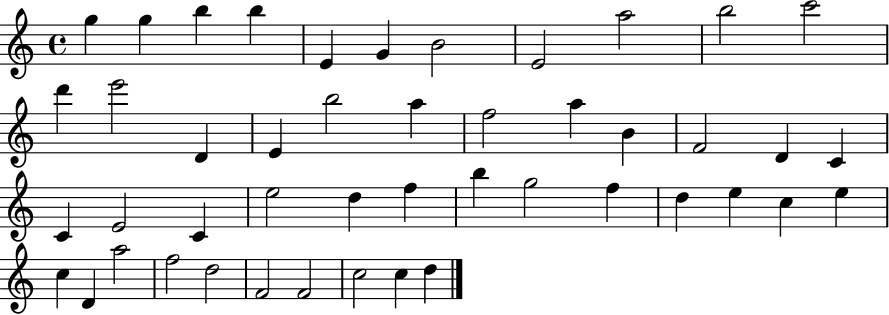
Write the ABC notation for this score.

X:1
T:
M:C
L:1/8
K:C
g2 g2 b2 b2 | E2 G2 B4 | E4 a4 | b4 c'4 |
d'2 e'4 D2 | E2 b4 a2 | f4 a2 B2 | F4 D2 C2 |
C2 E4 C2 | e4 d2 f2 | b2 g4 f2 | d2 e2 c2 e2 |
c2 D2 a4 | f4 d4 | F4 F4 | c4 c2 d2 |]